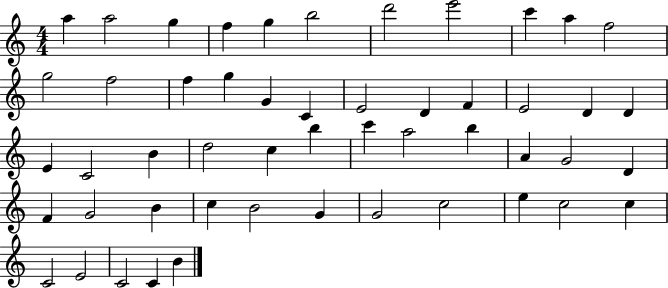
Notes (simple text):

A5/q A5/h G5/q F5/q G5/q B5/h D6/h E6/h C6/q A5/q F5/h G5/h F5/h F5/q G5/q G4/q C4/q E4/h D4/q F4/q E4/h D4/q D4/q E4/q C4/h B4/q D5/h C5/q B5/q C6/q A5/h B5/q A4/q G4/h D4/q F4/q G4/h B4/q C5/q B4/h G4/q G4/h C5/h E5/q C5/h C5/q C4/h E4/h C4/h C4/q B4/q